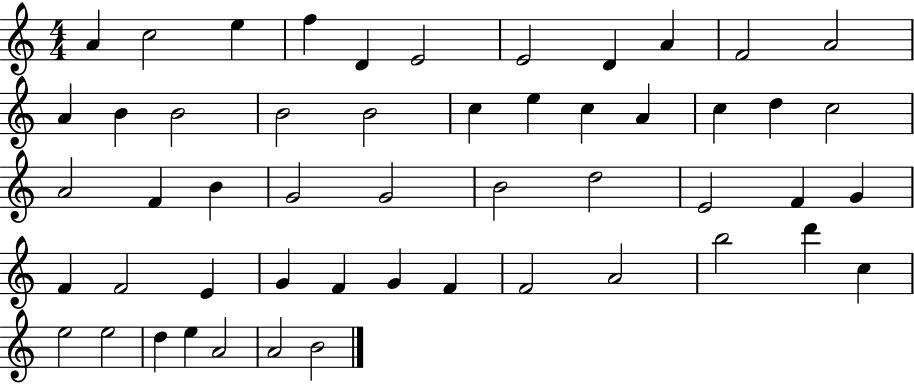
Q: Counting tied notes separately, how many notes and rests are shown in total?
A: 52